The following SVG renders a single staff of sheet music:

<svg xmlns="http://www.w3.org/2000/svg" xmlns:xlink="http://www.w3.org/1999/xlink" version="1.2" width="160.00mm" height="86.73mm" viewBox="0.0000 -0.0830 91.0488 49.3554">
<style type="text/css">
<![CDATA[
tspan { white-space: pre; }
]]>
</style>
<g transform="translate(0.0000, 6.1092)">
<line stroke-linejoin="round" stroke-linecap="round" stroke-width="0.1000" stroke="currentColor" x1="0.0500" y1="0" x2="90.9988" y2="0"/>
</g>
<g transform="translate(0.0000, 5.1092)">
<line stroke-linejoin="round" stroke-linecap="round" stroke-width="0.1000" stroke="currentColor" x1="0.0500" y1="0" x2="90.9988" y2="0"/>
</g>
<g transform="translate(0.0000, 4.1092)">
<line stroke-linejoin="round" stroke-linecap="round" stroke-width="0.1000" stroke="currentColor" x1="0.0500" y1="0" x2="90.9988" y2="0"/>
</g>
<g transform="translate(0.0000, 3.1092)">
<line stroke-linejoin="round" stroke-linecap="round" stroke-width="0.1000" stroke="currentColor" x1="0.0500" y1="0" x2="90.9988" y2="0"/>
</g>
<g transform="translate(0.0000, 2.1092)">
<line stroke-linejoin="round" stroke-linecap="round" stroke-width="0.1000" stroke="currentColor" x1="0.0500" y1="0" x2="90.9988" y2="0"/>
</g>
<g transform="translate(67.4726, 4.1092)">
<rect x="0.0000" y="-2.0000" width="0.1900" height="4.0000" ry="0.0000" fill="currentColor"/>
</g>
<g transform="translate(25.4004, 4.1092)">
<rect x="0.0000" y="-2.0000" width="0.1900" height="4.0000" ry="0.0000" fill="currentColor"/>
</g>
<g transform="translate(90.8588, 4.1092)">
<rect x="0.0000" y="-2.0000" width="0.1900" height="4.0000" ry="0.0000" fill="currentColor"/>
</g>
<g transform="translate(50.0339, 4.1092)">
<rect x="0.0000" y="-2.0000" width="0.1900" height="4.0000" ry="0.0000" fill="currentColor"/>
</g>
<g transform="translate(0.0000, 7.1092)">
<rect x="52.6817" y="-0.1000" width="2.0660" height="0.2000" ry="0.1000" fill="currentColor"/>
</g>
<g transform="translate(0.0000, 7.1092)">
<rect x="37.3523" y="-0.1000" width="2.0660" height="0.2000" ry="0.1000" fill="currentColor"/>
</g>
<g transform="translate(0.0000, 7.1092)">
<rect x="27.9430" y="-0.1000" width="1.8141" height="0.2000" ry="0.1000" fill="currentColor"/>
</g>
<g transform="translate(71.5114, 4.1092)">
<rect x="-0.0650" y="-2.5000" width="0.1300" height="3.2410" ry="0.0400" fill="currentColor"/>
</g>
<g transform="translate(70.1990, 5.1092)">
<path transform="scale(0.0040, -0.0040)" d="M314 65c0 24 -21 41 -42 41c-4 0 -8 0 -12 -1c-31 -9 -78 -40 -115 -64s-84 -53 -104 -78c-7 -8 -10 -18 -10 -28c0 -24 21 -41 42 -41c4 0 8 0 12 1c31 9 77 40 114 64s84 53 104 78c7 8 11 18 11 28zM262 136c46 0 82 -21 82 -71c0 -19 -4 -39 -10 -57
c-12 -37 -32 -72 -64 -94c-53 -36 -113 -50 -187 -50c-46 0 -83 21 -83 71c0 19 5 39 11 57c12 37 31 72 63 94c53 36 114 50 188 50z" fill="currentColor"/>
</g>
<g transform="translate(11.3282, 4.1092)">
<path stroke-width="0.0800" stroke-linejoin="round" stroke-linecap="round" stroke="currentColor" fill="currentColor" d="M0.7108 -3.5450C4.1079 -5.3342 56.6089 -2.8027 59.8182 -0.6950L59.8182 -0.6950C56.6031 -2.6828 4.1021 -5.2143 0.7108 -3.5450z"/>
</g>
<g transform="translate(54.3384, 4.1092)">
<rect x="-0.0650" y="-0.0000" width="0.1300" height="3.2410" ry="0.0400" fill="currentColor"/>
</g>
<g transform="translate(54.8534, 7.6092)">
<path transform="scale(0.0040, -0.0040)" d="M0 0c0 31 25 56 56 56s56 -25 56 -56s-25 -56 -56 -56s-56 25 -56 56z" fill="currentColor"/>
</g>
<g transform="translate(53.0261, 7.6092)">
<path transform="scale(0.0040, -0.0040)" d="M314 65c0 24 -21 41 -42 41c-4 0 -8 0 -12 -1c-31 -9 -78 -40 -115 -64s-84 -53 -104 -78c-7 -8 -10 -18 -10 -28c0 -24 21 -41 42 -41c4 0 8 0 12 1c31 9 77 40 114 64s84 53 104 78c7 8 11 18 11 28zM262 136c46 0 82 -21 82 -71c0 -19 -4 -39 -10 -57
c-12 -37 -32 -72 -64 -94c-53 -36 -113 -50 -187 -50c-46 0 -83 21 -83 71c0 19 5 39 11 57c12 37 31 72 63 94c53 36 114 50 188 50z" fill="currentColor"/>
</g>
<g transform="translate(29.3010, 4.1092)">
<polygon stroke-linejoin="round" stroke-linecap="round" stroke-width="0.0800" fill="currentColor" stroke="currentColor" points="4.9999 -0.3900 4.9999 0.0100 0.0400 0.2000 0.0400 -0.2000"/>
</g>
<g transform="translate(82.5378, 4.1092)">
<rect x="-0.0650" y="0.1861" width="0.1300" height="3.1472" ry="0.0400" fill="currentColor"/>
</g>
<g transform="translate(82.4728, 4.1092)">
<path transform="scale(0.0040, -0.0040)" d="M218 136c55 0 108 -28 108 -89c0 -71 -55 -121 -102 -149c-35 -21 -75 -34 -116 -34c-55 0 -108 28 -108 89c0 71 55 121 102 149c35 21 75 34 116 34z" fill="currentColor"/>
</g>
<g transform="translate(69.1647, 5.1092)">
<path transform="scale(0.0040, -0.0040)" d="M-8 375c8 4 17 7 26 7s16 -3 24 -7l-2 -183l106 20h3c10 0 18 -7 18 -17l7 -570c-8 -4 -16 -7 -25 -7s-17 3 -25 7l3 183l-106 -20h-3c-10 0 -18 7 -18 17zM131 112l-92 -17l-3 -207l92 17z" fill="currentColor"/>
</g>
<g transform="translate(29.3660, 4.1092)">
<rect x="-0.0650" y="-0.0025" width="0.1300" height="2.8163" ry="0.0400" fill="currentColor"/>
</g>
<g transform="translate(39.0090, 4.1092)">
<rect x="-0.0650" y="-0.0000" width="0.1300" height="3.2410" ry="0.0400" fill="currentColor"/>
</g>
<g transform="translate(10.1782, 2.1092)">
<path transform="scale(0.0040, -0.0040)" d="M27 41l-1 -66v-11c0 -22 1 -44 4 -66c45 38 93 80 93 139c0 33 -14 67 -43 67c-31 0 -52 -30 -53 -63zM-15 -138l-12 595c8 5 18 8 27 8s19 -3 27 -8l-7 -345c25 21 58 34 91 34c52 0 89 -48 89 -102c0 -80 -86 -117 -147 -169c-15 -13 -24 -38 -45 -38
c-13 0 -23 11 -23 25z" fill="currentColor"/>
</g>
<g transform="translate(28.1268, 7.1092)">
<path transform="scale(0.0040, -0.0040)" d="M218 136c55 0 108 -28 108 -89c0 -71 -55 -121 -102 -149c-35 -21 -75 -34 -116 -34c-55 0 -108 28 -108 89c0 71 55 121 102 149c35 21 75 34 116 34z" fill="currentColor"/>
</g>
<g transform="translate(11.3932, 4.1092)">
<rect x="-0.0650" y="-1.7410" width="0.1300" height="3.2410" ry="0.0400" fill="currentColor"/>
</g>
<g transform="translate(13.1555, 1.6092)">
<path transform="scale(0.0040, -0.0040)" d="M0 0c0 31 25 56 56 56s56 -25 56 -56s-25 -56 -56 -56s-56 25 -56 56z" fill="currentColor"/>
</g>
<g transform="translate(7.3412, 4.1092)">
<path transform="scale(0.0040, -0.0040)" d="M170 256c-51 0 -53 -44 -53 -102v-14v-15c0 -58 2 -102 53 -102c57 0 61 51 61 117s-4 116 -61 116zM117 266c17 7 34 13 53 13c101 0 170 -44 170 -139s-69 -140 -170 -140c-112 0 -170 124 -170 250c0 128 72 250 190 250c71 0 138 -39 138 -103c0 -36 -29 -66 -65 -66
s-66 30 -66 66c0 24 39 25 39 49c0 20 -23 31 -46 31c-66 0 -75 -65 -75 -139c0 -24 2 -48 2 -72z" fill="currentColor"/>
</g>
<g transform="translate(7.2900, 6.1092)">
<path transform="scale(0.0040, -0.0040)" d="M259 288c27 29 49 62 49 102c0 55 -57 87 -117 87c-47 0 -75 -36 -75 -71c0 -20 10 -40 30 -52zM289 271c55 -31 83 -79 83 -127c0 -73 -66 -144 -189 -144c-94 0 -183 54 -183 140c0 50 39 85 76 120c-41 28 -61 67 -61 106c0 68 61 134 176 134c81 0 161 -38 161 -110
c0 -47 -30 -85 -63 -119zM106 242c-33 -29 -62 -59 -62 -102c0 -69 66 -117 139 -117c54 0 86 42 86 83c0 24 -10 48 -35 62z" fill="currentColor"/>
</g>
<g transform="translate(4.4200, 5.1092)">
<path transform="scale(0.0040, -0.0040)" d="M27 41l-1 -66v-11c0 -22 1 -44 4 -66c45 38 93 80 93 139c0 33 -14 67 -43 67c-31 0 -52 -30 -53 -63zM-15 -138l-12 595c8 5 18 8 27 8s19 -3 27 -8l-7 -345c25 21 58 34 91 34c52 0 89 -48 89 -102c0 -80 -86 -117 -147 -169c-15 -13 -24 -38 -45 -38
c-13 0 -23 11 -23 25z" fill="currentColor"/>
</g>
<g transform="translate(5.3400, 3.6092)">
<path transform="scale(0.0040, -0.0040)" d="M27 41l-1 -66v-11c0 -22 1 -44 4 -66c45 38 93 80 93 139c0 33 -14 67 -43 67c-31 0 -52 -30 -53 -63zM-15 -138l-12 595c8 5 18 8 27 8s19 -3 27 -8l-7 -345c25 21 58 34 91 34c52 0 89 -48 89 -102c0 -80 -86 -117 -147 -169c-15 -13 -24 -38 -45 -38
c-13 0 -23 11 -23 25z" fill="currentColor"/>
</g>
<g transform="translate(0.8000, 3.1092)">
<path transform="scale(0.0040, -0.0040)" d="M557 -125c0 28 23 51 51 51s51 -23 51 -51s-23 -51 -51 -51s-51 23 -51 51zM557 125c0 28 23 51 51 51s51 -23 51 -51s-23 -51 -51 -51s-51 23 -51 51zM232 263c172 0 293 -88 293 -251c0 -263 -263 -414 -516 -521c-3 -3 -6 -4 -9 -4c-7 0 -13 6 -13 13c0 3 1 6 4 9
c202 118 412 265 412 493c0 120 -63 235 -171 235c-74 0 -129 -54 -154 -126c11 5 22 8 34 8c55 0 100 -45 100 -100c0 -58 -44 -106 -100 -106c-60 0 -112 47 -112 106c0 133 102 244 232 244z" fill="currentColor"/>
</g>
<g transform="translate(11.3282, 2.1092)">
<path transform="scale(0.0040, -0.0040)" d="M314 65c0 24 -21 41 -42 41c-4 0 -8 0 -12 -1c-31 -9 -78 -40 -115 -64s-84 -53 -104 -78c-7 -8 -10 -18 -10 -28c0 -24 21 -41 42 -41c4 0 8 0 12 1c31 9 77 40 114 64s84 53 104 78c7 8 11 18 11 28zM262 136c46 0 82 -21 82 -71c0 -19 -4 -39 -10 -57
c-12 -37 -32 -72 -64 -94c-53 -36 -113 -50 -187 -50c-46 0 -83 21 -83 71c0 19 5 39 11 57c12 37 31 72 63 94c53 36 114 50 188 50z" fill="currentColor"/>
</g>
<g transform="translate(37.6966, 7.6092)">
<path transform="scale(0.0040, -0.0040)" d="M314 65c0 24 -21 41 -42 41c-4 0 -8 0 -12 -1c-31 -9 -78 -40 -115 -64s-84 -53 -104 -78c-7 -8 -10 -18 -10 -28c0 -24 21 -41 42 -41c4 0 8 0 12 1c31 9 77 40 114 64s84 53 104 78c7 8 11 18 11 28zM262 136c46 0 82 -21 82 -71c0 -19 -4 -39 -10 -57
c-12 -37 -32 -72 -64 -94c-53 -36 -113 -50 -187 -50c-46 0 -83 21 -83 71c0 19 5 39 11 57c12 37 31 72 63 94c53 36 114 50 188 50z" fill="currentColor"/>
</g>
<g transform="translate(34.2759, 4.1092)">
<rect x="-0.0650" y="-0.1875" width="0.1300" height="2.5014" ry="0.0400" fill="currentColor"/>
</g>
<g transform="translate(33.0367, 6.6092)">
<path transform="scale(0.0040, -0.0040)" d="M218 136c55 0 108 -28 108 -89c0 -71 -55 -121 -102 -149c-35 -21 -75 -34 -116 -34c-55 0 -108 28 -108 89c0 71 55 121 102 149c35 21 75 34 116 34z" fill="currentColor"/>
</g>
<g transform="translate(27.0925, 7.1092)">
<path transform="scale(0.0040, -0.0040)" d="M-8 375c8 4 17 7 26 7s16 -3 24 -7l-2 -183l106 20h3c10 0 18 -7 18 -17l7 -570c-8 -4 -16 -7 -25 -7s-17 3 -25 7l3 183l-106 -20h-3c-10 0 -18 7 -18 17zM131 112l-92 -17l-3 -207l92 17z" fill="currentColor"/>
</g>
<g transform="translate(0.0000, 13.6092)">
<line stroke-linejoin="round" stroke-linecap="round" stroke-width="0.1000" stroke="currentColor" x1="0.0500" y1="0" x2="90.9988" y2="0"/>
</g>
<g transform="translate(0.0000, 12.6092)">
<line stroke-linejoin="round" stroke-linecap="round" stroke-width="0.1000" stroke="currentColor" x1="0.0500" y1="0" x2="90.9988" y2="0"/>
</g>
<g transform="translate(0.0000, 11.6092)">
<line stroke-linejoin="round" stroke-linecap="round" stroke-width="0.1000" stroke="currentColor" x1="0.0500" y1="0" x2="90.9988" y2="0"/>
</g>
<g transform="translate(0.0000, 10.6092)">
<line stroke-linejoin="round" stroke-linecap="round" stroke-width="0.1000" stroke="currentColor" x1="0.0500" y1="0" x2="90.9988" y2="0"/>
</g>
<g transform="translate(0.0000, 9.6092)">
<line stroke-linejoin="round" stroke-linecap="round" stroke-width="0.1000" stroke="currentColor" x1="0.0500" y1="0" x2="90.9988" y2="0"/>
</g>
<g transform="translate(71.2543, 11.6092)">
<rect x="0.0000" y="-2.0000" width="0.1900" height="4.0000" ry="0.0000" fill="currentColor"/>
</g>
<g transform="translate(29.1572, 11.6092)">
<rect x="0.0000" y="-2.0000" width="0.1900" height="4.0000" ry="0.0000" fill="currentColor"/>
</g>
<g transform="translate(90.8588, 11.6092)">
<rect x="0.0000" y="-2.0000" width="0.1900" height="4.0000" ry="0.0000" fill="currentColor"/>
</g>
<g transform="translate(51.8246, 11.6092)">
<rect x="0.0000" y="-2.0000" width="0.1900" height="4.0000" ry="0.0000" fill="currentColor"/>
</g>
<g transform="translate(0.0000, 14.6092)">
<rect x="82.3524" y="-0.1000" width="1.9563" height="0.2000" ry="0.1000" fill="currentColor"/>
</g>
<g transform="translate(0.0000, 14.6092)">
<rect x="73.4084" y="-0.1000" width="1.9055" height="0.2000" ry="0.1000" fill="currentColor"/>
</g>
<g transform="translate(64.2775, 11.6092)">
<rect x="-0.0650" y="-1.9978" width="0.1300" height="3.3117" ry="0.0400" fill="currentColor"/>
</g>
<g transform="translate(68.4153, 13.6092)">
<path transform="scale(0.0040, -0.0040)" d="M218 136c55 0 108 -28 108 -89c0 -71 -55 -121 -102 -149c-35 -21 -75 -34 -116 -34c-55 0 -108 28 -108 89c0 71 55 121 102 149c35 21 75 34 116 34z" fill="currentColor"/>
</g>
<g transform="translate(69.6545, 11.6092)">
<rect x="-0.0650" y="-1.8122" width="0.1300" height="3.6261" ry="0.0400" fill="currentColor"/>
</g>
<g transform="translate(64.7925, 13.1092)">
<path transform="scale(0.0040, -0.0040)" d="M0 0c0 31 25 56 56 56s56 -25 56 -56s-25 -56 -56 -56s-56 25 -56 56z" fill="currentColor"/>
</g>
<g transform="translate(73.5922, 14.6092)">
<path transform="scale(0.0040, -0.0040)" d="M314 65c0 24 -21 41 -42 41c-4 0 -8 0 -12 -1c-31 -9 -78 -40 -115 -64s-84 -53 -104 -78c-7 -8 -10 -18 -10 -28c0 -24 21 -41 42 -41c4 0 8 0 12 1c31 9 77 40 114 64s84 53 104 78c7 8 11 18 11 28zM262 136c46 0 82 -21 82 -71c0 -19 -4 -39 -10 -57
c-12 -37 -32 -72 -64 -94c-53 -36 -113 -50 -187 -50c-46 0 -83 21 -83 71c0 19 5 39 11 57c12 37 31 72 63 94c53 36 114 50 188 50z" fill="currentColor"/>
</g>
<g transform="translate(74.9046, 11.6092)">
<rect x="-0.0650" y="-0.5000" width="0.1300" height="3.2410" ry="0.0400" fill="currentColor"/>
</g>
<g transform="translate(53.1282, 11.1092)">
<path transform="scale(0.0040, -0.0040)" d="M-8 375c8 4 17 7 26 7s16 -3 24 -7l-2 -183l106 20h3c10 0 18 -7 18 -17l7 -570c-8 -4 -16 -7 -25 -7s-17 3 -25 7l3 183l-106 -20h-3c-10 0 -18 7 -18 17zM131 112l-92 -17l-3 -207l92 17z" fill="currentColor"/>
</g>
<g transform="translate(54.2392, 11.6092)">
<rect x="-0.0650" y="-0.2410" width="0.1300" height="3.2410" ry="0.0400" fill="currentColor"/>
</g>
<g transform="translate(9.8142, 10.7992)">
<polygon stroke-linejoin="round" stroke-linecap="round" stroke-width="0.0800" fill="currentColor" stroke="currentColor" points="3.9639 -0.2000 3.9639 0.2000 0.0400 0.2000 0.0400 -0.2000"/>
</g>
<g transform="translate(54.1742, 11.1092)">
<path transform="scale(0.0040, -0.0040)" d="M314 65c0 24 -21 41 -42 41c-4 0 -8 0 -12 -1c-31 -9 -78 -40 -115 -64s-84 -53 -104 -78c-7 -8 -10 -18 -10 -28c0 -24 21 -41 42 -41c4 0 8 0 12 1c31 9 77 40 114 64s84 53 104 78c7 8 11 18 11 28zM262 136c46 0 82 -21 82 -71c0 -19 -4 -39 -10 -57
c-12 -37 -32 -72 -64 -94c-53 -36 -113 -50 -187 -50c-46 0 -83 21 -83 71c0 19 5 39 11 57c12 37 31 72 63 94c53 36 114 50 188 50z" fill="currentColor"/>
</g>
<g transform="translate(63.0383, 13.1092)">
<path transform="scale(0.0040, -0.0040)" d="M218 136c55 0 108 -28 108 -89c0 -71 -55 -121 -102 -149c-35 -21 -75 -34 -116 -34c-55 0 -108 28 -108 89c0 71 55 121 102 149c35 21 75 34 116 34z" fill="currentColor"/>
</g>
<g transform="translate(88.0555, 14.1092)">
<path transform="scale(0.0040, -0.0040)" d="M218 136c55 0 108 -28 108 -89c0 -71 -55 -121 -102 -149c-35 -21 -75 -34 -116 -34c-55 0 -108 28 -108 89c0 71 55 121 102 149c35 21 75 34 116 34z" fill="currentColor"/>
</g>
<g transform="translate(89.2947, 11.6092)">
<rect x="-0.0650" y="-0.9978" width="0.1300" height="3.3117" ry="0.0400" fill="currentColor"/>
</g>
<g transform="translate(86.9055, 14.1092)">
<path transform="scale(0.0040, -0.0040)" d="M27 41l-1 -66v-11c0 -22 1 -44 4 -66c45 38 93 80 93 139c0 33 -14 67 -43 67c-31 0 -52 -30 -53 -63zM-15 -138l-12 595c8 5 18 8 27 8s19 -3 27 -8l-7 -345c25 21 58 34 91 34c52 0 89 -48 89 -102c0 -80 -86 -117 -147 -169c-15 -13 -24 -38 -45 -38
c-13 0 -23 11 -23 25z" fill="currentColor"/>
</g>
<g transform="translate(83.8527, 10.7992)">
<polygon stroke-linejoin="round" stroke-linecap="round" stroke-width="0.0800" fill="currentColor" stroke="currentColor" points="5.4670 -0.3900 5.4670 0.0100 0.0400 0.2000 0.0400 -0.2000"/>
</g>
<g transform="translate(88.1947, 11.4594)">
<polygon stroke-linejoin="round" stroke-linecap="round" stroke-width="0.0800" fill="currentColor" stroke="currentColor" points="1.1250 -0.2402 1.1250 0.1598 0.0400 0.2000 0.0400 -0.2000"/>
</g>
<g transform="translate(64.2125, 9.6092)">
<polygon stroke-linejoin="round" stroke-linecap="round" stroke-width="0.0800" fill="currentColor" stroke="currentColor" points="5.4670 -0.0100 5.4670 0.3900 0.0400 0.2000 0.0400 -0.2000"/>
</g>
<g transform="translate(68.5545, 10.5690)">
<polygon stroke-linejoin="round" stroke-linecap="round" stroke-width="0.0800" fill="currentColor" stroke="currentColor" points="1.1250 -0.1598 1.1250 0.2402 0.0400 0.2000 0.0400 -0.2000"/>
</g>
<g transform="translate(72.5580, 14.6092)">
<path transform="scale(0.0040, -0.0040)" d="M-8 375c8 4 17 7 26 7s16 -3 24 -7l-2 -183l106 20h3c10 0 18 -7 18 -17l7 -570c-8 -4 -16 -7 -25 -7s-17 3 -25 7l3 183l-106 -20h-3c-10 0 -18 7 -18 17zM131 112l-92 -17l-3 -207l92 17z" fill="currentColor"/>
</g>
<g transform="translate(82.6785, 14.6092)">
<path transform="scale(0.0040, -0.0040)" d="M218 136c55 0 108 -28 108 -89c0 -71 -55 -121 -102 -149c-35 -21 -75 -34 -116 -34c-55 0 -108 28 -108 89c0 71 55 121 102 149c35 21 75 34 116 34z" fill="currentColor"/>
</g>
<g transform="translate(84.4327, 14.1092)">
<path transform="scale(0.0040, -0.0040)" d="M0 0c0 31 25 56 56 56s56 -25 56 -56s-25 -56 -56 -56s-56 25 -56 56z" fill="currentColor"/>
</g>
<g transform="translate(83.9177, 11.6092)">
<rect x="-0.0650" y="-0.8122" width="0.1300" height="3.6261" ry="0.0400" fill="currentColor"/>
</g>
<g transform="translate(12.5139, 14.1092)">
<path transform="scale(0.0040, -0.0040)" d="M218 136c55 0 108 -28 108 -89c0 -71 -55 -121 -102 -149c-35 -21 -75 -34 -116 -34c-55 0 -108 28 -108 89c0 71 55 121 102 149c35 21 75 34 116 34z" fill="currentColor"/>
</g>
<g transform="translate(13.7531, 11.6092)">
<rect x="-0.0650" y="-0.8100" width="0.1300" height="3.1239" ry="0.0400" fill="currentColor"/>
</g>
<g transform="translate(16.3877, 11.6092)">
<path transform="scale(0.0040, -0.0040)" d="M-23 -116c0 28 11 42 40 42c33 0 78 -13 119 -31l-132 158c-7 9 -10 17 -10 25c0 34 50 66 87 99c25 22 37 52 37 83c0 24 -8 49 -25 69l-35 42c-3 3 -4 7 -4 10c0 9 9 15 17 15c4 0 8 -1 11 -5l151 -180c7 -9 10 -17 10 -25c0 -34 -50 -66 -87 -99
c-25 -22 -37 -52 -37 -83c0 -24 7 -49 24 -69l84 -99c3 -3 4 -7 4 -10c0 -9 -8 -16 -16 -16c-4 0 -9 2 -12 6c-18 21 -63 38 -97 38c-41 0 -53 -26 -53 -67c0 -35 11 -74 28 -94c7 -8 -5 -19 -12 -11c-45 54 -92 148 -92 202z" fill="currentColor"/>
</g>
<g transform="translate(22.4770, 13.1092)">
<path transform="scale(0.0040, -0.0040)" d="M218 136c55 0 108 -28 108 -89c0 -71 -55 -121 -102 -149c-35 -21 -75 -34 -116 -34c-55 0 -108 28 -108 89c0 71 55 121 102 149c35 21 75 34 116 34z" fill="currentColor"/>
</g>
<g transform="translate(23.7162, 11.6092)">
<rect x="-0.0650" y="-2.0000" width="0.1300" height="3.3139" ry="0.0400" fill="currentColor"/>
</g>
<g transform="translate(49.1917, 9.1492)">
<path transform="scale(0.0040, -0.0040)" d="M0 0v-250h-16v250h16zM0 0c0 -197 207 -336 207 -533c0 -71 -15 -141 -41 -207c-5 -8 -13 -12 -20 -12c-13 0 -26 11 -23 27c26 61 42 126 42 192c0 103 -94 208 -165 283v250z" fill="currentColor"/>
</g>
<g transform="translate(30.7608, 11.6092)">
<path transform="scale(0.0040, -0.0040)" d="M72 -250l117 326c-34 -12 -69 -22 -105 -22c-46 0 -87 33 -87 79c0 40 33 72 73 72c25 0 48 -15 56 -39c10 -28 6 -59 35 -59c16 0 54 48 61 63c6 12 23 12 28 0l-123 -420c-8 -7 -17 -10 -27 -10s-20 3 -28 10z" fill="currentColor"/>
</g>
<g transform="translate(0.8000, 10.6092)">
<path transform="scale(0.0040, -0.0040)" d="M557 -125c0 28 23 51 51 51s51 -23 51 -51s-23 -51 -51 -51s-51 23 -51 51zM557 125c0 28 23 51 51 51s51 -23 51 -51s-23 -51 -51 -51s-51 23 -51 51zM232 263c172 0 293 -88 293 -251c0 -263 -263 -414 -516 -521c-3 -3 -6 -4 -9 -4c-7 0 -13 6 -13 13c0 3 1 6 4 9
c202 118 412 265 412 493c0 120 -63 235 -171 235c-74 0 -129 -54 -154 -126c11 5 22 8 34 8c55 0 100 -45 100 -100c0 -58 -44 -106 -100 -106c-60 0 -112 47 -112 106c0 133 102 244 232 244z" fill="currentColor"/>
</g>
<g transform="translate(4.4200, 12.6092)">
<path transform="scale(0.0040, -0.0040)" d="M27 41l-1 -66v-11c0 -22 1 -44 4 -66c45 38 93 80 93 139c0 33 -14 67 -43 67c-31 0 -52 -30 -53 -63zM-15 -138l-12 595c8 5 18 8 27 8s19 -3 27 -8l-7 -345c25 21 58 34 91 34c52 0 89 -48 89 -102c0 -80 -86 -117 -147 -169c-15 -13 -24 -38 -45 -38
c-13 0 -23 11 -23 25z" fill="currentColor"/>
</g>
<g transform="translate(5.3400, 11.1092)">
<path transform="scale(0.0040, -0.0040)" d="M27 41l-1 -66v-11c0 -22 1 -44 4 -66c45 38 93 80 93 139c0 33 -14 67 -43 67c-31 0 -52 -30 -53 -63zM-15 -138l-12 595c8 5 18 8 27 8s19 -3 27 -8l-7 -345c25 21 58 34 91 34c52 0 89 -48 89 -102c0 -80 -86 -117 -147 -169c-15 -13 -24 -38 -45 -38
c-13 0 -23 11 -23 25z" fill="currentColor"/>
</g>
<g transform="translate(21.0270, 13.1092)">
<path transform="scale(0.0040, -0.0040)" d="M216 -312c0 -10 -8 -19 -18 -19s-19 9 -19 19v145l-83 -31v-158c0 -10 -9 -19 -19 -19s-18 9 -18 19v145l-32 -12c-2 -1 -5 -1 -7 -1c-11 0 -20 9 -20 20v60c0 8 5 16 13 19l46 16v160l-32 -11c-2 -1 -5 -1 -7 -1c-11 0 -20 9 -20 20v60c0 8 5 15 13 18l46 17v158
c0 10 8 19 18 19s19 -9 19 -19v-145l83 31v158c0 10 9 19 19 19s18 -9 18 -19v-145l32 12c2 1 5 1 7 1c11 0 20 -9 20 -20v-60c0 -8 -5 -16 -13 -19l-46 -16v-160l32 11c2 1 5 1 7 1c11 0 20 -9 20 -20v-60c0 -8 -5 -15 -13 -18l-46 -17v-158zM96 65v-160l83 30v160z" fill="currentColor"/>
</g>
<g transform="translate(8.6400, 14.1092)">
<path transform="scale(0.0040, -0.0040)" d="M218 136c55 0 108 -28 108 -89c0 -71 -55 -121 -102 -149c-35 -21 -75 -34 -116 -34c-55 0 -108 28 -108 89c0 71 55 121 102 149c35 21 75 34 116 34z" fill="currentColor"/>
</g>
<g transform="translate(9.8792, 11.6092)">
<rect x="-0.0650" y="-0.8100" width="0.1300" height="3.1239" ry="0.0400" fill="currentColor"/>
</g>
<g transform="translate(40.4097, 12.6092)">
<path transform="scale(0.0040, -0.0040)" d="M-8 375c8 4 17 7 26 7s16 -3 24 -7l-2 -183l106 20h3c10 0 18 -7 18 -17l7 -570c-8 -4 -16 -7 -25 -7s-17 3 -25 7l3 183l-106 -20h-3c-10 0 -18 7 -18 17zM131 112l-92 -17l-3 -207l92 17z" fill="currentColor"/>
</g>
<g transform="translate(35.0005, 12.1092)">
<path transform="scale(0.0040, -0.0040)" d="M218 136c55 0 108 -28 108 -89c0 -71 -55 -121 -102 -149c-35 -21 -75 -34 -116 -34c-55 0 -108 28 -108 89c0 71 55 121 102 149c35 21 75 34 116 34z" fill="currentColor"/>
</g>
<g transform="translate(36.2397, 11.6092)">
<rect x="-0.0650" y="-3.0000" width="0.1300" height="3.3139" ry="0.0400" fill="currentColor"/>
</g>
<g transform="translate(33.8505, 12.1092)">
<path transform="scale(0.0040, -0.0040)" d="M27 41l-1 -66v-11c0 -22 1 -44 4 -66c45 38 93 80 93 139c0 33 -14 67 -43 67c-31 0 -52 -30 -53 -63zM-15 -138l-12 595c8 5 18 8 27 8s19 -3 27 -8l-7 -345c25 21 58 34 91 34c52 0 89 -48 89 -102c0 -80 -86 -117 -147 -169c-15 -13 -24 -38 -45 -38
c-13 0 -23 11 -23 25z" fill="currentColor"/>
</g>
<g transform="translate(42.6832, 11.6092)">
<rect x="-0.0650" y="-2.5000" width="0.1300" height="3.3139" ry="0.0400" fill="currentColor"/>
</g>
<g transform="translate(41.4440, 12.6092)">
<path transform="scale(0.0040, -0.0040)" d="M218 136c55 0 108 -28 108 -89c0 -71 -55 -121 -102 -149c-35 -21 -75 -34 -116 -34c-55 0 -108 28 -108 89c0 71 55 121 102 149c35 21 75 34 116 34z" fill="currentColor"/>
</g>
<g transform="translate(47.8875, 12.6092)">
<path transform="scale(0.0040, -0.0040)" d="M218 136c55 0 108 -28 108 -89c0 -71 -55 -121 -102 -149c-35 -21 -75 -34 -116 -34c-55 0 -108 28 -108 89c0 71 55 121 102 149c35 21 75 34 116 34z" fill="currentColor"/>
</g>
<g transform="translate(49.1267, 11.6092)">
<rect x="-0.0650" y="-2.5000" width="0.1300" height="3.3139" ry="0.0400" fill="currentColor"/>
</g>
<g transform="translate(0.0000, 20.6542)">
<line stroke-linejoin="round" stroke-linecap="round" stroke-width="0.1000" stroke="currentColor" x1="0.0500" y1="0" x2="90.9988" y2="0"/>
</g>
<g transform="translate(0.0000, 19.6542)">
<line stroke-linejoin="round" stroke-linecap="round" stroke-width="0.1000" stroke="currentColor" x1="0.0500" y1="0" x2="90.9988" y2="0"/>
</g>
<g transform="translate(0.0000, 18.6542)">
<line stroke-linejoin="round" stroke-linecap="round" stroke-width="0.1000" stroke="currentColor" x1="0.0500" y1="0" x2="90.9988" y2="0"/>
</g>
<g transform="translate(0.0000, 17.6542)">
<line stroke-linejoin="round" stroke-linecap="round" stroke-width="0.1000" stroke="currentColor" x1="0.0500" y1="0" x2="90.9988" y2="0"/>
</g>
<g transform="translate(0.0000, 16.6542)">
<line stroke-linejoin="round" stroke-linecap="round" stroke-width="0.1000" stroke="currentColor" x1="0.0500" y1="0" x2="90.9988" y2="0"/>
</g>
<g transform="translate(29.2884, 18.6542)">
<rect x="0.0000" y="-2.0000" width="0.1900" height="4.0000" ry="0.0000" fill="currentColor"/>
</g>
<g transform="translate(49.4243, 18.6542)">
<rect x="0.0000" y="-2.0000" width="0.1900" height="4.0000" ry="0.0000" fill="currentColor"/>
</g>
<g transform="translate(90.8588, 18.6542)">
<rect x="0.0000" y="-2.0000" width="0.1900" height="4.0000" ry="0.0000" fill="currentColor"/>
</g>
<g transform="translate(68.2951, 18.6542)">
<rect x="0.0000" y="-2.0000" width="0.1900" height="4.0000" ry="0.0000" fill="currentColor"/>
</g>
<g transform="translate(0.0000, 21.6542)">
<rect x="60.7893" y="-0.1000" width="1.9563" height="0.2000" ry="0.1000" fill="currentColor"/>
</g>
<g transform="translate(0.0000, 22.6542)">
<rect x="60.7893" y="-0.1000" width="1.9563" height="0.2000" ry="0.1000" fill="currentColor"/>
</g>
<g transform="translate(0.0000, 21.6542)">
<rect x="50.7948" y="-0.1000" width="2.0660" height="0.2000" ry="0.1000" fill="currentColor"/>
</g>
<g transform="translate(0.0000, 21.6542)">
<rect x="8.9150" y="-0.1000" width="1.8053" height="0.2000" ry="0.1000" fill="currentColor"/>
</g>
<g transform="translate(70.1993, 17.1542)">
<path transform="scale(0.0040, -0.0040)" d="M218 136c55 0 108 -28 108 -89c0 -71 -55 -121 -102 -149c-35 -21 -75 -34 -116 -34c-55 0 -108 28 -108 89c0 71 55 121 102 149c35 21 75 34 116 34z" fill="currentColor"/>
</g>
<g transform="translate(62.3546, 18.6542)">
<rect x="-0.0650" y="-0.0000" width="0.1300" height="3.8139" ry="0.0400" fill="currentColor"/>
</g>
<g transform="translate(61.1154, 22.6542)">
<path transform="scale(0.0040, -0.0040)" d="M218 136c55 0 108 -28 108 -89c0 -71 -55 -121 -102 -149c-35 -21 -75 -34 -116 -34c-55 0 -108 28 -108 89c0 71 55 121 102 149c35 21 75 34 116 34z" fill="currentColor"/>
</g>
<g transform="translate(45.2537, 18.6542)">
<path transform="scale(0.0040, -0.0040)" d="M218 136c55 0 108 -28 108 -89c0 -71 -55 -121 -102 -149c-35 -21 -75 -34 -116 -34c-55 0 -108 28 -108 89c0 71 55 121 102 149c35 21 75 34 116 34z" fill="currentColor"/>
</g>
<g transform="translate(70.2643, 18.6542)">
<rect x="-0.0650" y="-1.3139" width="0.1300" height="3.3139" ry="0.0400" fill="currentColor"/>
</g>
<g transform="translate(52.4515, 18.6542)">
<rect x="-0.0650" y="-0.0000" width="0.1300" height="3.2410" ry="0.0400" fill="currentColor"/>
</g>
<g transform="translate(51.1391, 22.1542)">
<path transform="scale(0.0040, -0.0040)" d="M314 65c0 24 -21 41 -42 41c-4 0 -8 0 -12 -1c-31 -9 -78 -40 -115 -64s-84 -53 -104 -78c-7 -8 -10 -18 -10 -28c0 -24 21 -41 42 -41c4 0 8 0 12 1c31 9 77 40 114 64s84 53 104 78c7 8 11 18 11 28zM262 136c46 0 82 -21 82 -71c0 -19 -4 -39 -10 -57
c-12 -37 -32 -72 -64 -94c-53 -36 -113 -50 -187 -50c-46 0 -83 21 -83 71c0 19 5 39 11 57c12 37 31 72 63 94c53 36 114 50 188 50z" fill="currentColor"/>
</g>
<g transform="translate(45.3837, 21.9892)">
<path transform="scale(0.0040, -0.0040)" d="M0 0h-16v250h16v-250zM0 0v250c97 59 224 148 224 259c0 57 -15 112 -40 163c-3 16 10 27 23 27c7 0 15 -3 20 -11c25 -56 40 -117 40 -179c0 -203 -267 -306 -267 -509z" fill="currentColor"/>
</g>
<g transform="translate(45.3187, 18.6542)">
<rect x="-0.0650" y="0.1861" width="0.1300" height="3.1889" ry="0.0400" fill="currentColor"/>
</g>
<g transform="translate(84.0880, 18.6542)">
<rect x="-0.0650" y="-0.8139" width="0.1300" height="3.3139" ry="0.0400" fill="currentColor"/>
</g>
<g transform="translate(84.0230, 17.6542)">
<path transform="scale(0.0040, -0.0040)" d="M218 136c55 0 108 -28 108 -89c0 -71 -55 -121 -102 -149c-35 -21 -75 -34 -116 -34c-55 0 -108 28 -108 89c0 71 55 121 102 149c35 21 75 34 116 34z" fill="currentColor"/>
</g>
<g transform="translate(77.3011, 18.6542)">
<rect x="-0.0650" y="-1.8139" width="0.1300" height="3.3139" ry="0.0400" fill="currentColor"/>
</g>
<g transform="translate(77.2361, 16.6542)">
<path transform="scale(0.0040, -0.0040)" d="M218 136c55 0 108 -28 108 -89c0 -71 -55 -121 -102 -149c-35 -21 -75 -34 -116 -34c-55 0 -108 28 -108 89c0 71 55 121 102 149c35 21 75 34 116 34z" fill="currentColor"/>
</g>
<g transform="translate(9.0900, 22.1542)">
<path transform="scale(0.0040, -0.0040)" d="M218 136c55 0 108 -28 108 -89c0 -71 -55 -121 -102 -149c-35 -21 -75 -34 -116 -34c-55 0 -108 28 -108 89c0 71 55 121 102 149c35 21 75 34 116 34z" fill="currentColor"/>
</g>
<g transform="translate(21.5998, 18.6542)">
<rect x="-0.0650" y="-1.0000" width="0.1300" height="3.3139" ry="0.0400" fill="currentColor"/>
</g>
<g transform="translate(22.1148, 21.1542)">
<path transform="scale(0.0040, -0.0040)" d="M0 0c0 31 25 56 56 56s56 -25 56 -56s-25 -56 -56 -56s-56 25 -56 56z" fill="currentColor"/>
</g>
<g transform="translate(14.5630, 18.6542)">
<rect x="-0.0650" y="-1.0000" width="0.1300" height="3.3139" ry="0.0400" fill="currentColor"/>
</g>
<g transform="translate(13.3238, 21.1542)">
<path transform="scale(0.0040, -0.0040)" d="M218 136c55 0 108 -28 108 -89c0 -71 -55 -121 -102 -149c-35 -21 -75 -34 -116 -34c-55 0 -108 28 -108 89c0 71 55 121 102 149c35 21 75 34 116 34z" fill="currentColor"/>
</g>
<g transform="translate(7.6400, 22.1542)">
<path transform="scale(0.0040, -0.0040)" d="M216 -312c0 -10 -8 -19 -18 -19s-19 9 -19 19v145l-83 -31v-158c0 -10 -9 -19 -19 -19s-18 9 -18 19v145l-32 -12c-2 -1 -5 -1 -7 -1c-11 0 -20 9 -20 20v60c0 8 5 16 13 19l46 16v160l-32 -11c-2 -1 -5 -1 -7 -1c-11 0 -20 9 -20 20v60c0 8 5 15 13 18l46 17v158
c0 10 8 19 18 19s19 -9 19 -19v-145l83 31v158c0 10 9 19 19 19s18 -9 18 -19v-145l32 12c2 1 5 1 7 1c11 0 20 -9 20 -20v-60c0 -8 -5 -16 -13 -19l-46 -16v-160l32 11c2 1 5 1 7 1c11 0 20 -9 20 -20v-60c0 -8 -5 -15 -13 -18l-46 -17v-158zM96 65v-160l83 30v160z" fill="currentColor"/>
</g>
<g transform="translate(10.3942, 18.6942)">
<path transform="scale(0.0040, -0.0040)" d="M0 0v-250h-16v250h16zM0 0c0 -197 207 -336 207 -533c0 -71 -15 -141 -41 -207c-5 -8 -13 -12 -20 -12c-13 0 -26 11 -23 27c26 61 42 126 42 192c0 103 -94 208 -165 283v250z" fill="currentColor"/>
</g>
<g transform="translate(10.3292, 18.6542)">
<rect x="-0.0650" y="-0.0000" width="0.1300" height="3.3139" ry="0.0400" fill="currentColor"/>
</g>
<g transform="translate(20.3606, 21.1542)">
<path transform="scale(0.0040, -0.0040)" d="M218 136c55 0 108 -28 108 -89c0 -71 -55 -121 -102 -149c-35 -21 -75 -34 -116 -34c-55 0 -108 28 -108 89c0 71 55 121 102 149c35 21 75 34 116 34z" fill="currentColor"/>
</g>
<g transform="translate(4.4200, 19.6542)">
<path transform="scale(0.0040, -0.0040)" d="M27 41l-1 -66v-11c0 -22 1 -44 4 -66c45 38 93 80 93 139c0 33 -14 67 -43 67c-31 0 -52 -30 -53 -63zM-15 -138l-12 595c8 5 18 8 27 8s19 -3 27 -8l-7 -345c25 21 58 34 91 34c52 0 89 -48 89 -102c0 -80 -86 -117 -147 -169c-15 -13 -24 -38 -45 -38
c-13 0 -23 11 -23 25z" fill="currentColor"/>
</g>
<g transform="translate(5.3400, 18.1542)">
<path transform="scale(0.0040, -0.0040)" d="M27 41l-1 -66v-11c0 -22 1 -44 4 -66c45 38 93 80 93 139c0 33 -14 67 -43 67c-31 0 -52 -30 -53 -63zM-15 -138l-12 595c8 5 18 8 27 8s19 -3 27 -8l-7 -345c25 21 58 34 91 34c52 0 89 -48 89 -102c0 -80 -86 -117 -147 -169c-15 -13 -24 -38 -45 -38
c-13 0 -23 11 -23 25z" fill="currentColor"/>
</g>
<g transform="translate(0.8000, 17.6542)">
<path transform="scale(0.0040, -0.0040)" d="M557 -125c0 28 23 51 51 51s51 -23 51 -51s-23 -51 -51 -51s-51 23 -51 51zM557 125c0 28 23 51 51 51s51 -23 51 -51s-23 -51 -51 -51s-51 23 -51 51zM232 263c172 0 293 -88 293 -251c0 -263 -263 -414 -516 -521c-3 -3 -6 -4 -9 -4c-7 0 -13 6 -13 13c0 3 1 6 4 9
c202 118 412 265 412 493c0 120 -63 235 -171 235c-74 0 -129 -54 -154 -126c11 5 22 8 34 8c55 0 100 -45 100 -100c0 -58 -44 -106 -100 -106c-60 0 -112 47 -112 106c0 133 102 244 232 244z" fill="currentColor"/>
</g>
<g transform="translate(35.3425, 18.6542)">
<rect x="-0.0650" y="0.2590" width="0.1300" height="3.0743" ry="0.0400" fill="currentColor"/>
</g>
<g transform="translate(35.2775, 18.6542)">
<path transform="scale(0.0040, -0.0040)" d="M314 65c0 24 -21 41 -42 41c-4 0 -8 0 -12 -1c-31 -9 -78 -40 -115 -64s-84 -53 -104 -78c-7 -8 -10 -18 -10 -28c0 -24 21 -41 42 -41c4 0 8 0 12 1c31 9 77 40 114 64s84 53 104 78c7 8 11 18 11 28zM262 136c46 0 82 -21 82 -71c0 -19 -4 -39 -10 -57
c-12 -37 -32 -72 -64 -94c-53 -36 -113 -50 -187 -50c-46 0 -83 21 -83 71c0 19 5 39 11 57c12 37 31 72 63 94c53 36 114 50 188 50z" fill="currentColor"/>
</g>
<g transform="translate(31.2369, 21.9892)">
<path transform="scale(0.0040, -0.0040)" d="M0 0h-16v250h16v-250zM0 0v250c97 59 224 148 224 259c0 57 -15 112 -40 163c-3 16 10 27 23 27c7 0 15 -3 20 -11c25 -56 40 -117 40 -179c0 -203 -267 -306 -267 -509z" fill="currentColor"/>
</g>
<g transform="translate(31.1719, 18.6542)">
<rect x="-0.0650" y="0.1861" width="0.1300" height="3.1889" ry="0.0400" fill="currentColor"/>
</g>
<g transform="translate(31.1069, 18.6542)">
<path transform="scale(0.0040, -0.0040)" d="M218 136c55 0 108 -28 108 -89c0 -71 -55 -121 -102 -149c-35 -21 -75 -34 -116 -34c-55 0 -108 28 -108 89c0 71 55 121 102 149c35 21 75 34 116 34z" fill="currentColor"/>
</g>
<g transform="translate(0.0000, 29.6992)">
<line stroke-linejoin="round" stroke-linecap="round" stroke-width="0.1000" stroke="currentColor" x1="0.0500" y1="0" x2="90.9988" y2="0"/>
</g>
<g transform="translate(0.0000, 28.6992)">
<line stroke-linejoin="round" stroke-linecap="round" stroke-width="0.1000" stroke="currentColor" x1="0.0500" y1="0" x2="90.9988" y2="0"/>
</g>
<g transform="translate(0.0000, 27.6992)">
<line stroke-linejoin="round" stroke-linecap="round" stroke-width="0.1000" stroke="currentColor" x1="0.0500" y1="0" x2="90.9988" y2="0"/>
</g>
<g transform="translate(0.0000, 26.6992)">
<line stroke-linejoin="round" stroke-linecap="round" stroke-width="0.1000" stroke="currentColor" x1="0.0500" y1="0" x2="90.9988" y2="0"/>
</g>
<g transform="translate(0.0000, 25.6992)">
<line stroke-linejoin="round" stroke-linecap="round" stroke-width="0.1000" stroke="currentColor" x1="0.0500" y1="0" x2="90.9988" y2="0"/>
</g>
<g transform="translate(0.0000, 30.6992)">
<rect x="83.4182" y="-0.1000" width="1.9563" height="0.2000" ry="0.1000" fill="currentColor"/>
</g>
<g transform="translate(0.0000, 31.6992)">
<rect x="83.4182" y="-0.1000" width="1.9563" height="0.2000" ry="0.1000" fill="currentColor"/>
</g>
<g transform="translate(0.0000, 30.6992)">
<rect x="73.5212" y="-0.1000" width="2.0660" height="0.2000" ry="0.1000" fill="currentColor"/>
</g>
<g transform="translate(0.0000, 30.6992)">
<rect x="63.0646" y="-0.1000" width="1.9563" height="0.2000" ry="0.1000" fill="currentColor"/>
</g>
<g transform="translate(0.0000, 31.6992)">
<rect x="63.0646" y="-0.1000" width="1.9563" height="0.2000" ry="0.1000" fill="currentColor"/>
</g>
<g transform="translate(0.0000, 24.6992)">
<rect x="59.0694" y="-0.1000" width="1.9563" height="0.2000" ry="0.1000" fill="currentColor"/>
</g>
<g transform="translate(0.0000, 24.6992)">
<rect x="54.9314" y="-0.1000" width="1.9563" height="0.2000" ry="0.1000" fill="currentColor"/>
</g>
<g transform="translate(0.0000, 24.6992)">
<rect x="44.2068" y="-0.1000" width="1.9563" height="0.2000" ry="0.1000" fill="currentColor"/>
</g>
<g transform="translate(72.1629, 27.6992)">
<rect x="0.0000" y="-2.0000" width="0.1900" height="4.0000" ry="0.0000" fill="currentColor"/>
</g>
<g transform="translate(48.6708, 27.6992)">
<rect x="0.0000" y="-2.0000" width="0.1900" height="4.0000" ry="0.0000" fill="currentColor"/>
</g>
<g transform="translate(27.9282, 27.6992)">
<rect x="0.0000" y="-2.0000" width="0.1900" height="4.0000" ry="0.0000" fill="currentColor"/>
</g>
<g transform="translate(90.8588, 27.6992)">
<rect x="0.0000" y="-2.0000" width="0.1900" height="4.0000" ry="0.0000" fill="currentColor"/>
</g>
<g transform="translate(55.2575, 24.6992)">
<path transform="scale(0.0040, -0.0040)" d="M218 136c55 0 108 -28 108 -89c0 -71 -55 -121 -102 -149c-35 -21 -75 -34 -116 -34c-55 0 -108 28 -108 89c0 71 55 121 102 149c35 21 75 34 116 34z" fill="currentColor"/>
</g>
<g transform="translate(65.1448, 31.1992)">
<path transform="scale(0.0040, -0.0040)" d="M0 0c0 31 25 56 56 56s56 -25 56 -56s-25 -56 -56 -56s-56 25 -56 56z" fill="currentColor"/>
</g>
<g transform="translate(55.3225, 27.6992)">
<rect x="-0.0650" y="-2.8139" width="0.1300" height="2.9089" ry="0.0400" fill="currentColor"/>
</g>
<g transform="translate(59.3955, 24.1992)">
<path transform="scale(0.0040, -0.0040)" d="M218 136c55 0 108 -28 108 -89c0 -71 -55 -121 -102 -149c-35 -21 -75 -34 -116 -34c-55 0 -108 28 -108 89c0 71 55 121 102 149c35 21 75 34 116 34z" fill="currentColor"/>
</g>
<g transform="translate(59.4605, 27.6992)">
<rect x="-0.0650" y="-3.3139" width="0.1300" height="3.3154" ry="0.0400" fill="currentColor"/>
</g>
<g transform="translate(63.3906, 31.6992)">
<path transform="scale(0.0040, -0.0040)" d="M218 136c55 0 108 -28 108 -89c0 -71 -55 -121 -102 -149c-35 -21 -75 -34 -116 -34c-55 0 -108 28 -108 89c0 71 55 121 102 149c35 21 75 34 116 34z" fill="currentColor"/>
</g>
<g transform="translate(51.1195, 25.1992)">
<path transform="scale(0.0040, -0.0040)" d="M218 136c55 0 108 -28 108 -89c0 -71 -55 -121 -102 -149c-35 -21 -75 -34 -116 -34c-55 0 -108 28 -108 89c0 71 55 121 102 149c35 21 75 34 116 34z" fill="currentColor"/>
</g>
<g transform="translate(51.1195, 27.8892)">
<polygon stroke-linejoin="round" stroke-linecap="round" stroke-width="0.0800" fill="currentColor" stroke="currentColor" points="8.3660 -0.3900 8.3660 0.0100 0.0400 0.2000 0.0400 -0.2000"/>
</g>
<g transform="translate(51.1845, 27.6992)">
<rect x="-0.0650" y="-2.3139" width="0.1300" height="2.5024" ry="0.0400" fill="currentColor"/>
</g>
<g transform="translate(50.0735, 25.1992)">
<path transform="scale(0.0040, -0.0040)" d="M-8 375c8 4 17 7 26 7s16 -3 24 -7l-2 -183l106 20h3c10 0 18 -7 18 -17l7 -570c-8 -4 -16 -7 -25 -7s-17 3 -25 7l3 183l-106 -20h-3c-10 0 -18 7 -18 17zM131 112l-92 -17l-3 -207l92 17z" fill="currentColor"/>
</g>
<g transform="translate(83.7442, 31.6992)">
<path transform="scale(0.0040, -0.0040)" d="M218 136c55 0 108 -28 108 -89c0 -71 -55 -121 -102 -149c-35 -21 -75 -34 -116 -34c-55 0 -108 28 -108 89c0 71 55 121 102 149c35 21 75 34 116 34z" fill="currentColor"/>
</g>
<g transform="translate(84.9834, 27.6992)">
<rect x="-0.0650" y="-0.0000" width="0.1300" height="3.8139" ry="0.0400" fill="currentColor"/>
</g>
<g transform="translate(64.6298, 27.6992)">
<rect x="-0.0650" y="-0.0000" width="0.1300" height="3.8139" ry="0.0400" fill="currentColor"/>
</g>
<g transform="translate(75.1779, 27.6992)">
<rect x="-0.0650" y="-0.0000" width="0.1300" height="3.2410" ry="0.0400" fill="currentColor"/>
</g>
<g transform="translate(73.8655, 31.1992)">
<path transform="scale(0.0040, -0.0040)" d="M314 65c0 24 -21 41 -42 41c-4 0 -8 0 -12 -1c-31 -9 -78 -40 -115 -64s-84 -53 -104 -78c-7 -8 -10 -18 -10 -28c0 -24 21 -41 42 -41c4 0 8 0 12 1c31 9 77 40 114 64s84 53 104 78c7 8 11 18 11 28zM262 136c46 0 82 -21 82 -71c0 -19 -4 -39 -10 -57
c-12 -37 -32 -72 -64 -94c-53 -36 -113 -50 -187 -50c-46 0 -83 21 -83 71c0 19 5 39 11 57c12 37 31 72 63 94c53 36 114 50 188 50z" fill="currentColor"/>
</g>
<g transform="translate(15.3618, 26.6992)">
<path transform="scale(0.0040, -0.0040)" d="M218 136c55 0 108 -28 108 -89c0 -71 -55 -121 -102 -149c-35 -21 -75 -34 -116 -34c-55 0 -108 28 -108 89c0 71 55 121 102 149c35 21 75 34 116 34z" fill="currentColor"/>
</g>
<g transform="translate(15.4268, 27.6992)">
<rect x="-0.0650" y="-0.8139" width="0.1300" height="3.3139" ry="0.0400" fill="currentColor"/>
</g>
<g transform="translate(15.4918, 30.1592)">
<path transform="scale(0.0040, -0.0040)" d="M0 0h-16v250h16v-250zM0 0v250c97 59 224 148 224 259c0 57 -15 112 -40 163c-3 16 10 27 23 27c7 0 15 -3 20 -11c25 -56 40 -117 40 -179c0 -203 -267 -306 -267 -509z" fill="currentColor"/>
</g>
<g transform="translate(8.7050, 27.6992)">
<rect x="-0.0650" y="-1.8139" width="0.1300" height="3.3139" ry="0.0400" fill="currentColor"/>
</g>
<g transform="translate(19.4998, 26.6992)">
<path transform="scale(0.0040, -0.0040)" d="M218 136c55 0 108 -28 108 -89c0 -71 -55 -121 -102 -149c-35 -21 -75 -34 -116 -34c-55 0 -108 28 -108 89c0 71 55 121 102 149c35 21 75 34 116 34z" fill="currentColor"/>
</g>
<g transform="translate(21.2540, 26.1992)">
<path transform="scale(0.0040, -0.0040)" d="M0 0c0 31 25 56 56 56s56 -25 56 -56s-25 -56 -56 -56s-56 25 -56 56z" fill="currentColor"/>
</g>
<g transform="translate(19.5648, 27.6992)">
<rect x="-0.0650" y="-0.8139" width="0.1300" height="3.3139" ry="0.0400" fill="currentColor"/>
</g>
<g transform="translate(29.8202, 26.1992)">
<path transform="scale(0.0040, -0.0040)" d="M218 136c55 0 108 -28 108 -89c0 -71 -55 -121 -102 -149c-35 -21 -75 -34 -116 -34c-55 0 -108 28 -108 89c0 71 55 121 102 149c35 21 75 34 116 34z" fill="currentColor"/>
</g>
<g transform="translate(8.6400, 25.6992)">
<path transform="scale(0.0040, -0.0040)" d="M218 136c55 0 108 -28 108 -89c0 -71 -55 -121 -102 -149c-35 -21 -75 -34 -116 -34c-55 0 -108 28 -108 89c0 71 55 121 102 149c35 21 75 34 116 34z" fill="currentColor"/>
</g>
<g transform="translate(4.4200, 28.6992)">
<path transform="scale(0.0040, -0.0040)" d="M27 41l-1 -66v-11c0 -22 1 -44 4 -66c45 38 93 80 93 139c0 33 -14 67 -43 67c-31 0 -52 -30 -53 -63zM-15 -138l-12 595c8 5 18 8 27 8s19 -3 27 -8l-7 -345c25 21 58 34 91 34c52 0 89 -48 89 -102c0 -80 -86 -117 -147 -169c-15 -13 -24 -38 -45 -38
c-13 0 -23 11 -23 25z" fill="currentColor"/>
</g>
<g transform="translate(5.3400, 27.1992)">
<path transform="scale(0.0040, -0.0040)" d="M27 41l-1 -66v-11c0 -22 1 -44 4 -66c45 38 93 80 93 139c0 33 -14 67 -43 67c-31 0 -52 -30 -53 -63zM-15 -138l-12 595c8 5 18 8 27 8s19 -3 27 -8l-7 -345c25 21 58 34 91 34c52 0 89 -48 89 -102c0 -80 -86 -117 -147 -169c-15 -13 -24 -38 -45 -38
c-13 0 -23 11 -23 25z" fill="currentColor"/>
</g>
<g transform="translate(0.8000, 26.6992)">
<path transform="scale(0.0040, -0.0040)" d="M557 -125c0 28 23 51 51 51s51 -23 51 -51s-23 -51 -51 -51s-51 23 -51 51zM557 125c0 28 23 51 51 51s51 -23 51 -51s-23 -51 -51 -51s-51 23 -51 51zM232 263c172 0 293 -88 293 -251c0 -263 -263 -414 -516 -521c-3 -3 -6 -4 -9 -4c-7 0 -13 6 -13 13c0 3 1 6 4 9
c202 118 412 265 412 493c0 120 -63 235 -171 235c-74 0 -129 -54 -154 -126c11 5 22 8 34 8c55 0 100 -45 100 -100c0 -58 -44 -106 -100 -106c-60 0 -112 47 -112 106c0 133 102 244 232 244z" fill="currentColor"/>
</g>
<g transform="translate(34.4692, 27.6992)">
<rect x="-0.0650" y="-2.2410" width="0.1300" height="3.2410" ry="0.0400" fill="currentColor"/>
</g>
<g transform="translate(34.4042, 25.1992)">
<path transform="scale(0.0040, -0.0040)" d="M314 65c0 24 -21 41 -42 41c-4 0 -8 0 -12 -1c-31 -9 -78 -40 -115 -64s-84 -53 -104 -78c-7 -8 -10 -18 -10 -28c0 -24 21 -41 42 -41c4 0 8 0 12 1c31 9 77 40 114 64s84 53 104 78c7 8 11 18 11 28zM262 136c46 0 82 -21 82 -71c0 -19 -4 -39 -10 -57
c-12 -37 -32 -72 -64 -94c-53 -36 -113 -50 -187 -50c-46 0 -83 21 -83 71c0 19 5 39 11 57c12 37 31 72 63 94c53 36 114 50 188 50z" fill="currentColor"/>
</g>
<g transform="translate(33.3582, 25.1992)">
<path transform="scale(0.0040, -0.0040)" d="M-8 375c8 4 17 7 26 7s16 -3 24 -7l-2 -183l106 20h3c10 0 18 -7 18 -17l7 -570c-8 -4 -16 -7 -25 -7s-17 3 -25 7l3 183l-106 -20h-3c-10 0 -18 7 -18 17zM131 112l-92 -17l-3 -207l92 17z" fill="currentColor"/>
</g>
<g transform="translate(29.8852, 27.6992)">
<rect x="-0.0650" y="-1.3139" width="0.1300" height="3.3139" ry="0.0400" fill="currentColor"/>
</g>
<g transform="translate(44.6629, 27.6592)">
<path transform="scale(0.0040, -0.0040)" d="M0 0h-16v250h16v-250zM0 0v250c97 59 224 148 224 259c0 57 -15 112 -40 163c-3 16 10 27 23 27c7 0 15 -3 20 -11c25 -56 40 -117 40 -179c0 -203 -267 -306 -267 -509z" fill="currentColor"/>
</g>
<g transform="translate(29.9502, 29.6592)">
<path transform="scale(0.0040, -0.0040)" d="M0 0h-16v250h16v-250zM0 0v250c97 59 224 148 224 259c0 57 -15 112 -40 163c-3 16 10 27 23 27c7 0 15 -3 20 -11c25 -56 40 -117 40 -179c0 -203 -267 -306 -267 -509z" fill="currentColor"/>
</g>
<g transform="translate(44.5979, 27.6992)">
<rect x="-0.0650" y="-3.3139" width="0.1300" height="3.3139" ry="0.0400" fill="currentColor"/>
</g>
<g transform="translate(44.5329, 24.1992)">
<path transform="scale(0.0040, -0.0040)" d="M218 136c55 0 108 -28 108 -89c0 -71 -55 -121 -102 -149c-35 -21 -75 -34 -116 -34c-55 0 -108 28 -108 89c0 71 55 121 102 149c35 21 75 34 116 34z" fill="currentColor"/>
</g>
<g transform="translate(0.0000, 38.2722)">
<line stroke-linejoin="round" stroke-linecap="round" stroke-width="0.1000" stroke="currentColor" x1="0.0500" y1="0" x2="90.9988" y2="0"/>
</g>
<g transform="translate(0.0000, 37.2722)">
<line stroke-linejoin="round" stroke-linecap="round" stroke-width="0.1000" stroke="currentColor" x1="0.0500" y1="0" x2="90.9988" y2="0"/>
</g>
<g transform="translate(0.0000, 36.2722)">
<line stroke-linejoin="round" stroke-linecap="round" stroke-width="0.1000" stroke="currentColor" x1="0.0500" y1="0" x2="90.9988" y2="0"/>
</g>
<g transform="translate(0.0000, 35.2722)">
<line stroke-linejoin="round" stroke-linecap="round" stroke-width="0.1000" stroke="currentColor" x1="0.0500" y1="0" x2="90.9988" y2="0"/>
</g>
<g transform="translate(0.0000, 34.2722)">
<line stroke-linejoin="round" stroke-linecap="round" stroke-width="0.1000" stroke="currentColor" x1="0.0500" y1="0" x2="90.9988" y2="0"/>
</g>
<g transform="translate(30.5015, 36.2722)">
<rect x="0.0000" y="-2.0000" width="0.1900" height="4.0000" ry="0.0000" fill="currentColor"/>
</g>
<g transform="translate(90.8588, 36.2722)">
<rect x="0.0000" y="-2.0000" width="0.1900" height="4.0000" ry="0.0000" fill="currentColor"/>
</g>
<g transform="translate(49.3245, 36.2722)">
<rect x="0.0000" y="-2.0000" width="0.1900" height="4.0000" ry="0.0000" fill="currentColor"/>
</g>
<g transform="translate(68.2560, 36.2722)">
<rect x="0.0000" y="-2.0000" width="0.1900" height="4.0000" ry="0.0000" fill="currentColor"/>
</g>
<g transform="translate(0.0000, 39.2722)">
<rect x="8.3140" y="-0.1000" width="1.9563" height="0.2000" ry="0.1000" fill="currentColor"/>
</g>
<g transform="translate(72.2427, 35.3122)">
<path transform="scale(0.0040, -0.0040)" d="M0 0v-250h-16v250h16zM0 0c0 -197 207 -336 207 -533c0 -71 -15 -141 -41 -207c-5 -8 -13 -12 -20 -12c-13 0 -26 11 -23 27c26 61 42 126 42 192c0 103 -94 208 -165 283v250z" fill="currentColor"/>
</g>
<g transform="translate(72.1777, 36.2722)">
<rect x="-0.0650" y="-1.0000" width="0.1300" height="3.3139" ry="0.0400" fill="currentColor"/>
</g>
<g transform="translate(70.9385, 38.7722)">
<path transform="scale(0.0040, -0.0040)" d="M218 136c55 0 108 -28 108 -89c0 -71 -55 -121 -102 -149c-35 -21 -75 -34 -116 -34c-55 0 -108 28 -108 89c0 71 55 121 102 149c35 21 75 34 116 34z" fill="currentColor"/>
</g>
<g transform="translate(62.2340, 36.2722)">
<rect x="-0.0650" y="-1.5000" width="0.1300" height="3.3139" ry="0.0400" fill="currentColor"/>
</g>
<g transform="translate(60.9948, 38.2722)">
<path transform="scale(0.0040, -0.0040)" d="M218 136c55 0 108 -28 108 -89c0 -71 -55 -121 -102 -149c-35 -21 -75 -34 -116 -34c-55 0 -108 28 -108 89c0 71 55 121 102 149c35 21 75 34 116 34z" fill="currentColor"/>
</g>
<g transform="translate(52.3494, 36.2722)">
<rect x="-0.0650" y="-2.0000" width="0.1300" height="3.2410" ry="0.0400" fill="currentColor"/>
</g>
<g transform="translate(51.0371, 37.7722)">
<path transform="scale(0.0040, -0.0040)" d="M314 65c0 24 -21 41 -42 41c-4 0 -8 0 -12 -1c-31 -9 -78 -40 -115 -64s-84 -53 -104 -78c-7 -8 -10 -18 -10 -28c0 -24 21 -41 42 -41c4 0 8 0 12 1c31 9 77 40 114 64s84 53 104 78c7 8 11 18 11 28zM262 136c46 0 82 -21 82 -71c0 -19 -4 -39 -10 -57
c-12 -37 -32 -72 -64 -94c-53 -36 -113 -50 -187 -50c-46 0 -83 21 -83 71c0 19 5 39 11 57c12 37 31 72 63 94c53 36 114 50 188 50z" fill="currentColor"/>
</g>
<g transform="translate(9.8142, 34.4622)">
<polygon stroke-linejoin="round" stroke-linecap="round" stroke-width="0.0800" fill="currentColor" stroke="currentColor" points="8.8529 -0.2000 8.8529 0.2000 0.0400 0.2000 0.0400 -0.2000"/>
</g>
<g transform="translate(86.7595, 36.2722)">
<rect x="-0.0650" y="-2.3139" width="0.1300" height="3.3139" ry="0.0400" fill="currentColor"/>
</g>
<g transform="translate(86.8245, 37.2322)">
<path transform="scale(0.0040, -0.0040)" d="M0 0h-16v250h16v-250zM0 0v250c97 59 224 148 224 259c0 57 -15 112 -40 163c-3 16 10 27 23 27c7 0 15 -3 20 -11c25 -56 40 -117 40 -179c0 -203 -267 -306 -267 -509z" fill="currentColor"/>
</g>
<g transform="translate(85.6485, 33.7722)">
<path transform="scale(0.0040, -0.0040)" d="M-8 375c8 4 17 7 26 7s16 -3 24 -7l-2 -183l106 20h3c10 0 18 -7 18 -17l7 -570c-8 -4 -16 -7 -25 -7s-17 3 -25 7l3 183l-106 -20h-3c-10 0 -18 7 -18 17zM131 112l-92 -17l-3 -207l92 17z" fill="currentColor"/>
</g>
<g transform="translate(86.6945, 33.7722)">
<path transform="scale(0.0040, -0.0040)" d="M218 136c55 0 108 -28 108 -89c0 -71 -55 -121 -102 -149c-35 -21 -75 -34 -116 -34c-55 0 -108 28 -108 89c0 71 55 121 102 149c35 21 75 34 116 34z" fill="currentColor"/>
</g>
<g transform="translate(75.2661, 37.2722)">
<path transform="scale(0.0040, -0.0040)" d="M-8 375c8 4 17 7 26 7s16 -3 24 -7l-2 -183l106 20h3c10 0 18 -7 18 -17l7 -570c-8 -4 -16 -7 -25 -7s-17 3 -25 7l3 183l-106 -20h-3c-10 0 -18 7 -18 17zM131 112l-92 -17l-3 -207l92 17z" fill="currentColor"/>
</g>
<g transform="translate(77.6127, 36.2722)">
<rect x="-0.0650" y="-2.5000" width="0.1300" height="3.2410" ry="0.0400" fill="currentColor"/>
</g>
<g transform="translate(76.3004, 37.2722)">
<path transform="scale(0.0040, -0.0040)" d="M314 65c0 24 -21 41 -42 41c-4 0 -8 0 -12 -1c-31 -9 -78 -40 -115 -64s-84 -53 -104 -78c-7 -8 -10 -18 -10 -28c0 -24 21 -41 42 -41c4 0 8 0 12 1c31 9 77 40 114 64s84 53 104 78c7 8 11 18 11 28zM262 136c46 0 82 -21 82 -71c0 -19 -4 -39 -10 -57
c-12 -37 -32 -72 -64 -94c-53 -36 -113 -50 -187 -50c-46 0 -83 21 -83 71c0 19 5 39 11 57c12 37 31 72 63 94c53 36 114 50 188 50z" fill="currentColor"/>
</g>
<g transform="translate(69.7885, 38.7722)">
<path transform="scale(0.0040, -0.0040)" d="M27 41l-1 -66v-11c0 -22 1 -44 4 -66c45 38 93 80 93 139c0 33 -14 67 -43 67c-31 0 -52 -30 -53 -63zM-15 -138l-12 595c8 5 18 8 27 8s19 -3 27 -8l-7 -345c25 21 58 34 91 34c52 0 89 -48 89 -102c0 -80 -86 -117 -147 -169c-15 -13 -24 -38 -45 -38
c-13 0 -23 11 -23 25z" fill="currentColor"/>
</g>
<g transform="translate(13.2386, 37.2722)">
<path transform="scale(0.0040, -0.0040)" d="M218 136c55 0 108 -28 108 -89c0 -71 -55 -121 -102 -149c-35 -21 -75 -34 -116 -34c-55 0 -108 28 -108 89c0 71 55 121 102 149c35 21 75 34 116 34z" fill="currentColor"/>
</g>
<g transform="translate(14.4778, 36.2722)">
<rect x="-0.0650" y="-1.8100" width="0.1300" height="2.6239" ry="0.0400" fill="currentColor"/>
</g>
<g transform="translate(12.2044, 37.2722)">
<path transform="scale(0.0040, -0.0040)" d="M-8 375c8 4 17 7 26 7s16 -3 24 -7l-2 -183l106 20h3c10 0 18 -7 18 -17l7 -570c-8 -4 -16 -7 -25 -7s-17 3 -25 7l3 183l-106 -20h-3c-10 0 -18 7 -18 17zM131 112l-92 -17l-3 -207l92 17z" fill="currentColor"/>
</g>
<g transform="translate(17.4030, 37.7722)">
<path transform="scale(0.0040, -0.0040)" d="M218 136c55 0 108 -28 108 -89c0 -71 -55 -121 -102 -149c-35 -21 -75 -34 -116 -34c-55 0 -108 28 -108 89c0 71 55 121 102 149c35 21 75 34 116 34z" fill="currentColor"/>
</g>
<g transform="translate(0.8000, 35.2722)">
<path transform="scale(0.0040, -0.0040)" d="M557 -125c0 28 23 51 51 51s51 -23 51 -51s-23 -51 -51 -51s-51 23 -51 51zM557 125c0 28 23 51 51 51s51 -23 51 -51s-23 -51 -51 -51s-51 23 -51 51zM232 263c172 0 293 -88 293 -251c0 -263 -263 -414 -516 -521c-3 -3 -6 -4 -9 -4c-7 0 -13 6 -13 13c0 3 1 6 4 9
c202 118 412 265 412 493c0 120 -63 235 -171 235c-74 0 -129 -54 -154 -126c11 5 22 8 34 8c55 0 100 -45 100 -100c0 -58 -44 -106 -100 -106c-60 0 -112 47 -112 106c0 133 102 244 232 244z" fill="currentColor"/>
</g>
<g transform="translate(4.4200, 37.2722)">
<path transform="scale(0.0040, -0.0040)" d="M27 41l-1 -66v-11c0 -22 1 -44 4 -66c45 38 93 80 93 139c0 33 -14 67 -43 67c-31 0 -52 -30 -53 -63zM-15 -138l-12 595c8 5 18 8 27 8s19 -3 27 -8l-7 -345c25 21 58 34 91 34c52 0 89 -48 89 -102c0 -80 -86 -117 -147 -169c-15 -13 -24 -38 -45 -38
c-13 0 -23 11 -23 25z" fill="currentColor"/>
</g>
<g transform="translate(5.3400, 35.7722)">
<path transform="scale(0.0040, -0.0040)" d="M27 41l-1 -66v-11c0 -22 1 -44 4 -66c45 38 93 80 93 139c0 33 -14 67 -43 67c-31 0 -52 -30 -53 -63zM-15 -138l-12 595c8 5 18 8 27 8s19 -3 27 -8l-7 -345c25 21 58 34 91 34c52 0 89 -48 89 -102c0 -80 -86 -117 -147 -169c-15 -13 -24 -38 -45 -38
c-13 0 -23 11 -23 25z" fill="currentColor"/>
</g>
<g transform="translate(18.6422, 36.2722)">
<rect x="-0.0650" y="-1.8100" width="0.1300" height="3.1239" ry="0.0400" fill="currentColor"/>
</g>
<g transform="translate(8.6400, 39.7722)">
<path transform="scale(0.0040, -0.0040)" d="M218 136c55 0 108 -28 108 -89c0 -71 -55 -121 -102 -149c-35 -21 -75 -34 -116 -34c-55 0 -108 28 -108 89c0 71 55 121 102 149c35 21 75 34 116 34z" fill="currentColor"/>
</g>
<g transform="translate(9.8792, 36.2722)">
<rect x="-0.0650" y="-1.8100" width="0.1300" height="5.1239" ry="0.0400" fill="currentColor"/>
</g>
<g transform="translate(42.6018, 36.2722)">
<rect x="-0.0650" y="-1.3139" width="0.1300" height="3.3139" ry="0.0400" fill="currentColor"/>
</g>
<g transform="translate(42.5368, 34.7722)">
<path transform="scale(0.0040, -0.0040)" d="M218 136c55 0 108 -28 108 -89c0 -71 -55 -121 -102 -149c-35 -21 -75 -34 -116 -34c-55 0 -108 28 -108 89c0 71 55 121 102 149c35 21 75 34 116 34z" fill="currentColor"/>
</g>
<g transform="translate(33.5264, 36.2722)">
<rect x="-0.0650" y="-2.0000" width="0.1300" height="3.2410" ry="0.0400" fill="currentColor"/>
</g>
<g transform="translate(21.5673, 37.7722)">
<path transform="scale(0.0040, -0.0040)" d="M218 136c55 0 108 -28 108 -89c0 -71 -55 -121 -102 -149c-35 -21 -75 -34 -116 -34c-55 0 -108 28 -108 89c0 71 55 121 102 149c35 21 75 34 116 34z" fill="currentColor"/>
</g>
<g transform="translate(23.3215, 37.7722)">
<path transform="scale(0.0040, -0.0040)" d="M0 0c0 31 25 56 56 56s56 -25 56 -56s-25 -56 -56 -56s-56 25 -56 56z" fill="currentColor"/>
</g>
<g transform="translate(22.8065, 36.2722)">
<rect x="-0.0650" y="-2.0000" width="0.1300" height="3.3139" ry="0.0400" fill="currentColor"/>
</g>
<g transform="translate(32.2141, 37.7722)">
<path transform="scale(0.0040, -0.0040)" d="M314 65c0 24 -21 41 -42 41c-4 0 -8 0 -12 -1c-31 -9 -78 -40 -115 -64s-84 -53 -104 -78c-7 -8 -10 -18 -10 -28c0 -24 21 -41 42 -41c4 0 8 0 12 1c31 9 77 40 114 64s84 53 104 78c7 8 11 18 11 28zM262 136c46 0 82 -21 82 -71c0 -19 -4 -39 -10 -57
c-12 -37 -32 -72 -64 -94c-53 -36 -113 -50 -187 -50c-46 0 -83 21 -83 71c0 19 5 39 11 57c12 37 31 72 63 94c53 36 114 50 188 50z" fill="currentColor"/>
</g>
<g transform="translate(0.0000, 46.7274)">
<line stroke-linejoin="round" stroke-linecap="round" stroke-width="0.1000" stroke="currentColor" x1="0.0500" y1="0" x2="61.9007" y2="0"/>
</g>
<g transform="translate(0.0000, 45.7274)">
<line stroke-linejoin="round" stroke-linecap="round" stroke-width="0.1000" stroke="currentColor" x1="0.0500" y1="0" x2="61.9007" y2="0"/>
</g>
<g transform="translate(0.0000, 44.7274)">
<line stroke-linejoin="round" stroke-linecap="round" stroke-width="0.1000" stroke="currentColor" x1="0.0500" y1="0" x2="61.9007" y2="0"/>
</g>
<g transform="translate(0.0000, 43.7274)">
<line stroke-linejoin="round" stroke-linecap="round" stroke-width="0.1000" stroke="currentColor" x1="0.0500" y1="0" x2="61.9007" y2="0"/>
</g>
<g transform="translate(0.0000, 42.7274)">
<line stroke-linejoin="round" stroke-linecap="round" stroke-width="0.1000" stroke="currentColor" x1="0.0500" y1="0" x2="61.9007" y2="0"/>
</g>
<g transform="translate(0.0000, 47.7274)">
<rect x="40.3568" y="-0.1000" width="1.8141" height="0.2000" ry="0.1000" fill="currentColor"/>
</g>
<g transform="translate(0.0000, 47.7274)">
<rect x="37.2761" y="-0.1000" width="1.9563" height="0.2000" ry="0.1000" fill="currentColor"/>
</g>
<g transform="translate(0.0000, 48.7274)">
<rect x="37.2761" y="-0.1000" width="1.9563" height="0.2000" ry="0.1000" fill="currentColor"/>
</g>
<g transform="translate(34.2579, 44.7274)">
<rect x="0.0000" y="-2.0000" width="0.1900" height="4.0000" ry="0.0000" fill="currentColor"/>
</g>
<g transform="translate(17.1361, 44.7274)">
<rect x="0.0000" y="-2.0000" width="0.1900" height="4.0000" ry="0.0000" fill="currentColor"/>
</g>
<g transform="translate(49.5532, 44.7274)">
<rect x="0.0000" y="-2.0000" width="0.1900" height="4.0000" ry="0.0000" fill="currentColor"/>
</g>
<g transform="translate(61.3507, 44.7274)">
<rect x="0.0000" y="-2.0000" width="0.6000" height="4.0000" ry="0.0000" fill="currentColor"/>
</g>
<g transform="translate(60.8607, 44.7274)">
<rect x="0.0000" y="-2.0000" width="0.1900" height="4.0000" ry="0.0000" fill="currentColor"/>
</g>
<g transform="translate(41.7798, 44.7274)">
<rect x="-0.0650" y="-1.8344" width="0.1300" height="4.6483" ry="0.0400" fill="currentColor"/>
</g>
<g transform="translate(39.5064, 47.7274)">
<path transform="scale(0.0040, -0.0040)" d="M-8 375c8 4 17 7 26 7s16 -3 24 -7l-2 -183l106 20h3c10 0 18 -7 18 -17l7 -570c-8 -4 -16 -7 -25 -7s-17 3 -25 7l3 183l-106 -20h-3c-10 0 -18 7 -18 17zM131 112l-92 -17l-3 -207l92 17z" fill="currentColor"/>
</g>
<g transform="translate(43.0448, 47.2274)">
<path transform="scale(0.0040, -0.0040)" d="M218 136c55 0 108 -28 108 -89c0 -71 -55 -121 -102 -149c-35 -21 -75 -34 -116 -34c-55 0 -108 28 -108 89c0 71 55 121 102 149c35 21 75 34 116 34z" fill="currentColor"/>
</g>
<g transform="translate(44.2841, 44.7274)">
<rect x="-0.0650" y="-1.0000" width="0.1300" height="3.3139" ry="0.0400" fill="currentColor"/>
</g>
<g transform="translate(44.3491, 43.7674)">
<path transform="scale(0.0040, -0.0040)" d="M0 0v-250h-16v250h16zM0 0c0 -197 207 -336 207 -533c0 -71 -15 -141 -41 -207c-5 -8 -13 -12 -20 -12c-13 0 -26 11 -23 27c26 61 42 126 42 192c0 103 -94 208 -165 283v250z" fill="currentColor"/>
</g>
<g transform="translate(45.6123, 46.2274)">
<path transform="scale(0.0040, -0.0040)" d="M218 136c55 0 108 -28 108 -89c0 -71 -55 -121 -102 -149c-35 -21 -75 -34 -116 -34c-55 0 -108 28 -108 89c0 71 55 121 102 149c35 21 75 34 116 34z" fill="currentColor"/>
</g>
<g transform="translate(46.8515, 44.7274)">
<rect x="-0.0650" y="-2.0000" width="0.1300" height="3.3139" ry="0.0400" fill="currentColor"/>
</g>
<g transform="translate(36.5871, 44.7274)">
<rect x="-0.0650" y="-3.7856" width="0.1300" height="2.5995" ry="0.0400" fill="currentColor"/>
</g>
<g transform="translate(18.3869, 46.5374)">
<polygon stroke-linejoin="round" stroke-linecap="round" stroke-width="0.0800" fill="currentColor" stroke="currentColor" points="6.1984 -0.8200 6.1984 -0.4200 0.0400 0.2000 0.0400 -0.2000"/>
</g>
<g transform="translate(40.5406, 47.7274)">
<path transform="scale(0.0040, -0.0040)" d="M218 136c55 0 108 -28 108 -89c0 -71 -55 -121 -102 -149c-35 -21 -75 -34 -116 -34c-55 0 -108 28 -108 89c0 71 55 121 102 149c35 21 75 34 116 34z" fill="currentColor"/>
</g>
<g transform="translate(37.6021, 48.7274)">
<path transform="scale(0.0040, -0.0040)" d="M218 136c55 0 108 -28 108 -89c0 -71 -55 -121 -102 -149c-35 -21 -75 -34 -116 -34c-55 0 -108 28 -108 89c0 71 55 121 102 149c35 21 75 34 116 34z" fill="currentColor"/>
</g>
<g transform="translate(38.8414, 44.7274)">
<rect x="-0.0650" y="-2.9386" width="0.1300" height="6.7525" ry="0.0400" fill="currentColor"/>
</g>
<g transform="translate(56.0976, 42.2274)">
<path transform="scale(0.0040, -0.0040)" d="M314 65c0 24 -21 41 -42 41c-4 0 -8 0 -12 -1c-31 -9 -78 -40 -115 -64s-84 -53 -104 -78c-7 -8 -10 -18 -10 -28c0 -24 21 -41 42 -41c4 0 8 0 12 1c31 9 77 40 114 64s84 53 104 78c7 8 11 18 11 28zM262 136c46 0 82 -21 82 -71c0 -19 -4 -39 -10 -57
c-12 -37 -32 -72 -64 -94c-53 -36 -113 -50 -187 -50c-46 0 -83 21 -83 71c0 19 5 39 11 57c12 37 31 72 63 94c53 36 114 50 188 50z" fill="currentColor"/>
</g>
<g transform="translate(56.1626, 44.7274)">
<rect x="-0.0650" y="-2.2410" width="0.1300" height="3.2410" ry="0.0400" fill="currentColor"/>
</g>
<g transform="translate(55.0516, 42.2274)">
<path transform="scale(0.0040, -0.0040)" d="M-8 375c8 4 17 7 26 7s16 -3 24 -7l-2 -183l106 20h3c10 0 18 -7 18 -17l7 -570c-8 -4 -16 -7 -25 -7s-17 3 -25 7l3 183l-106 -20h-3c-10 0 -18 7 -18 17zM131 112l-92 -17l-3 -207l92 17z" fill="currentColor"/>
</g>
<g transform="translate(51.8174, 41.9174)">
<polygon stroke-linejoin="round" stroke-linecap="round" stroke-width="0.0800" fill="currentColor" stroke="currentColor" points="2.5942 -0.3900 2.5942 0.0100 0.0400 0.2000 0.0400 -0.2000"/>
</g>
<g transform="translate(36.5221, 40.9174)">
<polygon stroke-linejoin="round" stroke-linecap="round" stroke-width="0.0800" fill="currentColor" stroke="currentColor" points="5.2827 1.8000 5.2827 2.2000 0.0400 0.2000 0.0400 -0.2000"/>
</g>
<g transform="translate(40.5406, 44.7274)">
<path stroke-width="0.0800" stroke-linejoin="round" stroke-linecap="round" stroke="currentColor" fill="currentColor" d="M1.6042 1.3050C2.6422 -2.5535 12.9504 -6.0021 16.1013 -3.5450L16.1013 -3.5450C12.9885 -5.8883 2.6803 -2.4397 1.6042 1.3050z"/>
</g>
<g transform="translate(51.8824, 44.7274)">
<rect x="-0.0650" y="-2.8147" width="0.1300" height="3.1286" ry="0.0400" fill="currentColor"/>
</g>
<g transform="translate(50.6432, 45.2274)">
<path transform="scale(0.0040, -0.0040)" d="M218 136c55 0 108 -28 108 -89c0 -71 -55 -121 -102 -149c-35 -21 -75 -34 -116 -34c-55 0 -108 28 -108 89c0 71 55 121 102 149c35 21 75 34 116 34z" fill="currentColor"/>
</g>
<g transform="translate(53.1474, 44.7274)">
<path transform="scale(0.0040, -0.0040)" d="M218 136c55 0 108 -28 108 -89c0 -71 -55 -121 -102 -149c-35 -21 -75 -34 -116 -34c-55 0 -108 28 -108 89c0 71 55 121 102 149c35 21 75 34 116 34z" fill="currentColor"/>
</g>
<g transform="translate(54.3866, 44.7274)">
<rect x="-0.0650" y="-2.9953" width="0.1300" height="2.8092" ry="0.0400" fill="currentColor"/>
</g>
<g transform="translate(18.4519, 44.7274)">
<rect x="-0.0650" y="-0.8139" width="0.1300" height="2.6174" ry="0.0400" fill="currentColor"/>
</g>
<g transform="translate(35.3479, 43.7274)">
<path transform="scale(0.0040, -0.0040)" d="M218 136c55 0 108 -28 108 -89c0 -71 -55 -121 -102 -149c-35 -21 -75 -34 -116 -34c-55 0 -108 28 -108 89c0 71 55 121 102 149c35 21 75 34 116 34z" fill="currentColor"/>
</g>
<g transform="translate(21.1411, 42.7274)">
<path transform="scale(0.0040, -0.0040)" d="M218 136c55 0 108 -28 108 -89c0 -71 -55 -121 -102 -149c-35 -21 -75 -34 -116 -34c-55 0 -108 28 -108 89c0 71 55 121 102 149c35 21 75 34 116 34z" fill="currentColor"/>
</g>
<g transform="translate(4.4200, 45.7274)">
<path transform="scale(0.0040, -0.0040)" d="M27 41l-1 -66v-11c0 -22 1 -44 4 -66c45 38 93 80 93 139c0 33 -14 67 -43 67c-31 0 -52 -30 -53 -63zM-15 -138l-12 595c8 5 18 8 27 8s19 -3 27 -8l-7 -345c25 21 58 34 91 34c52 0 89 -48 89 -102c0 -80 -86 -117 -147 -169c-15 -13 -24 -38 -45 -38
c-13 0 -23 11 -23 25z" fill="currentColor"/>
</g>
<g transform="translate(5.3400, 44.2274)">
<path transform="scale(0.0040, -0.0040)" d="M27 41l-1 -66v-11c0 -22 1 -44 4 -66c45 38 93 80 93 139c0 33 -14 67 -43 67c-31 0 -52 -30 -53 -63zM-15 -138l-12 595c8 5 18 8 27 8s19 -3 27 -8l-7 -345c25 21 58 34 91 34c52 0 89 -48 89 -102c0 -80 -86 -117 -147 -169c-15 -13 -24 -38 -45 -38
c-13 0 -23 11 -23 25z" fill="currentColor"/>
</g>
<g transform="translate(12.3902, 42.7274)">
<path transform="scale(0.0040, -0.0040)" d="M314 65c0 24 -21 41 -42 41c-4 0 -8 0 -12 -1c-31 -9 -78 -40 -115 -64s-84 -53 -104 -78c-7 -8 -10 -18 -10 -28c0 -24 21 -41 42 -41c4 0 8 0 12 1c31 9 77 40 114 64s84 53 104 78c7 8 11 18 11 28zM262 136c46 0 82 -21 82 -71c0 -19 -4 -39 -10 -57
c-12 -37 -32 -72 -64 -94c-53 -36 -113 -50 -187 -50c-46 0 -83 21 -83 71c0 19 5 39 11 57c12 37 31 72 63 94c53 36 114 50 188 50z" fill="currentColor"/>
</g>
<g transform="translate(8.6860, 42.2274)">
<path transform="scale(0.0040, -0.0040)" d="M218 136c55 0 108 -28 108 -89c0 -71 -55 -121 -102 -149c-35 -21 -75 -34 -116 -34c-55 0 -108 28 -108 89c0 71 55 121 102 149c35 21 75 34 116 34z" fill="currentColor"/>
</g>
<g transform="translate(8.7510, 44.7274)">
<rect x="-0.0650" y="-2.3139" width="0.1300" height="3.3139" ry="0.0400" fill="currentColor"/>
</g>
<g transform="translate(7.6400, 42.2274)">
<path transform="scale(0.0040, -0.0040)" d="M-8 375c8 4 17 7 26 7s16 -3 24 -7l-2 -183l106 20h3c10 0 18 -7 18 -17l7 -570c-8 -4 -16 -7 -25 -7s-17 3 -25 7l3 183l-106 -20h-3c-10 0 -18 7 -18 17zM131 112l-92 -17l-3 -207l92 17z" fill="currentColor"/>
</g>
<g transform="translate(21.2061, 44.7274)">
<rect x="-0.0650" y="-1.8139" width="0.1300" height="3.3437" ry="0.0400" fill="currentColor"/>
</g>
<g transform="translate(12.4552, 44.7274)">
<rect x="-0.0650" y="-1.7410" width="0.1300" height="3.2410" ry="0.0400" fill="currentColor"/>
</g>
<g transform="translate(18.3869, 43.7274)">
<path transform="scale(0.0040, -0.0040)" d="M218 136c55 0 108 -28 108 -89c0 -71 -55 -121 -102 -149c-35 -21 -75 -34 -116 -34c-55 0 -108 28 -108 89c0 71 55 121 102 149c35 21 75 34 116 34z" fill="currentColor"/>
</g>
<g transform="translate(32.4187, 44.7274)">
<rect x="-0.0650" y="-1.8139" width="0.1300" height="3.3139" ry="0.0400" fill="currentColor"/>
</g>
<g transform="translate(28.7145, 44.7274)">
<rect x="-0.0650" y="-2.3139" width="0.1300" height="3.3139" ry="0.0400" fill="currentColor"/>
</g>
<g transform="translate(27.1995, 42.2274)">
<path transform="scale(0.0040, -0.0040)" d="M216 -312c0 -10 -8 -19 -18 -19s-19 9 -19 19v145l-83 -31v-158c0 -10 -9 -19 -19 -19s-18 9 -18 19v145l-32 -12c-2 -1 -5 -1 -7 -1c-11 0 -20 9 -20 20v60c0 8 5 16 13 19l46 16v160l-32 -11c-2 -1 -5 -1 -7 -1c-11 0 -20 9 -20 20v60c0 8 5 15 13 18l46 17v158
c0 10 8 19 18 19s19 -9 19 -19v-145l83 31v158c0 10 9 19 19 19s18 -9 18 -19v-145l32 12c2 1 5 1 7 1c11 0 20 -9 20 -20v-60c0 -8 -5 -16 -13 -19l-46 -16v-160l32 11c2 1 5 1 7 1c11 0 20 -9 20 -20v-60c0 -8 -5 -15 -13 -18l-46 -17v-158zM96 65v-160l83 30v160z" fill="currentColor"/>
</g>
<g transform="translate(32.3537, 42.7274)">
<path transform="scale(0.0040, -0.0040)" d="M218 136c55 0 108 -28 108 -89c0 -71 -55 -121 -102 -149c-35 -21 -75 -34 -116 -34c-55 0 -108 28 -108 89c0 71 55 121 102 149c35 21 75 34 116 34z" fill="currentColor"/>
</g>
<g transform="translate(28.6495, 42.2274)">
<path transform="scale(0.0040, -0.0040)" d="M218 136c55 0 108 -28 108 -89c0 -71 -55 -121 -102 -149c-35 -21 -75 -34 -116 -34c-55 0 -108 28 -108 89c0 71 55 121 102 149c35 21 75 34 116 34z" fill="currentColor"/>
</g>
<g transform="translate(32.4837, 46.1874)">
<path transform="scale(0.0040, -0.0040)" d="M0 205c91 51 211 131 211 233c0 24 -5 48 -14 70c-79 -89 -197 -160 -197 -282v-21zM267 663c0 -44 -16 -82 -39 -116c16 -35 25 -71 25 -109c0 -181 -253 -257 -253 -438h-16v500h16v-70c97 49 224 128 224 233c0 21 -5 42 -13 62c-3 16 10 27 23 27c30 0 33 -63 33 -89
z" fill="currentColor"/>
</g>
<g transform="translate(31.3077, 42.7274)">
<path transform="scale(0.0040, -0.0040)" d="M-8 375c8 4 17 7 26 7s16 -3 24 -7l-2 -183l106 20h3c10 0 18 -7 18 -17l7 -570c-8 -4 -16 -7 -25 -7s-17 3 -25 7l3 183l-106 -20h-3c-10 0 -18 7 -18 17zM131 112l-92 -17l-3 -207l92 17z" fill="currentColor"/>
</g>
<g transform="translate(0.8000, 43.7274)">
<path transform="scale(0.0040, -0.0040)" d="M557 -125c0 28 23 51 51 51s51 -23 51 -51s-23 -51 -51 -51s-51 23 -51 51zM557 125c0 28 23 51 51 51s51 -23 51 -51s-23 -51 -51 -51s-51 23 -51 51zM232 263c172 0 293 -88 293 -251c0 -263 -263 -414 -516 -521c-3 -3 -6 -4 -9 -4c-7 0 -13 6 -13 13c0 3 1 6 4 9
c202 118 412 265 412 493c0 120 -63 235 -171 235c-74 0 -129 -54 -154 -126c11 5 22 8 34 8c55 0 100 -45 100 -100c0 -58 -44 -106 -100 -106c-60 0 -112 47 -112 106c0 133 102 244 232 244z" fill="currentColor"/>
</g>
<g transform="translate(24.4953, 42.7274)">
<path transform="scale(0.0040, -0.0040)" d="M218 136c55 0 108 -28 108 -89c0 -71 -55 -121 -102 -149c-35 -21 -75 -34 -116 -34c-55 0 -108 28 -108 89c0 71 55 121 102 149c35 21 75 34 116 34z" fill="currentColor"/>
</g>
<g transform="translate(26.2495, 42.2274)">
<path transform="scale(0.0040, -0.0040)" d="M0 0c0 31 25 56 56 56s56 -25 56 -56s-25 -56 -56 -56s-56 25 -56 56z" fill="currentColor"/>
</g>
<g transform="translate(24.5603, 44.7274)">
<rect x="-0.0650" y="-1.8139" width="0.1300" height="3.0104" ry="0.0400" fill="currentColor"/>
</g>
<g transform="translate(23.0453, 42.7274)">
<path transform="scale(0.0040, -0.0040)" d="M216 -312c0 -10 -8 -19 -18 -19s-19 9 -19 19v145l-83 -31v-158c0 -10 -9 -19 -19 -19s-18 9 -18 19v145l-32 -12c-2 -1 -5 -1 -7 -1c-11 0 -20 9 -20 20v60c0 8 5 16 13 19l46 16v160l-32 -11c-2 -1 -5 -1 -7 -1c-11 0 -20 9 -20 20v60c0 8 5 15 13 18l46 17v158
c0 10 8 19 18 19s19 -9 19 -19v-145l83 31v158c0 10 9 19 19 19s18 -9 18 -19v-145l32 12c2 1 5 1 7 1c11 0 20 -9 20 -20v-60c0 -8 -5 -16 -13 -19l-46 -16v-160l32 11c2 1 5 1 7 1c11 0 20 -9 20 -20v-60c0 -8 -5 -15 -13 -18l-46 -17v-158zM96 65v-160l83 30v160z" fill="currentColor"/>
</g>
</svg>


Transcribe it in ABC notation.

X:1
T:
M:6/8
L:1/8
K:Bb clef=bass
(_A,6 | =E,, F,, D,,4 | D,,6 | =B,,4) D,2 |
F,, F,, z2 ^A,,2 | z _C,2 =B,,2 =B,, | =E,4 A,,3/2 G,,/2 | =E,,4 =E,,3/2 _F,,/2 |
^D,, F,,2 F,,3 | D, D,4 D, | D,,4 C,,2 | G,2 A,2 F,2 |
A,2 F, F,3 | G, =B,4 D | =B, C D C,,3 | D,,4 C,,2 |
D,, =B,, A,, A,,3 | A,,4 G,2 | A,,4 G,,2 | _F,, =B,,4 =B, |
=B,2 A,4 | F, A, ^A,3/2 ^B,2 =A,/2 | F, C,, (=E,, F,, A,,2 | C, D, =B,4) |]